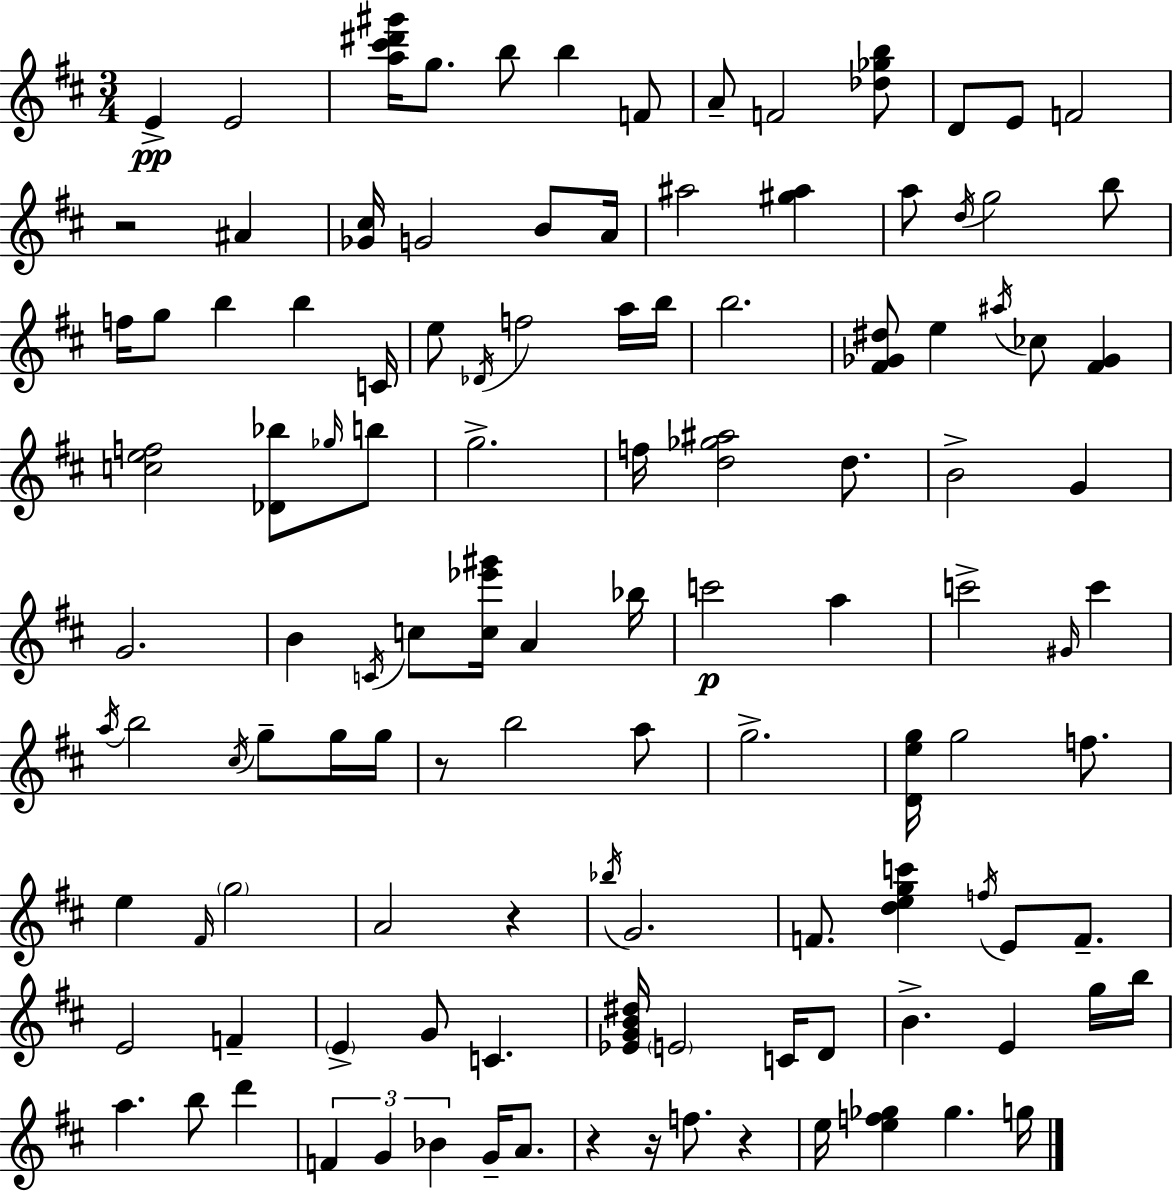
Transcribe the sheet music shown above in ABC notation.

X:1
T:
M:3/4
L:1/8
K:D
!pp!!accent!E2 E4 | [ac'^d'^g']/2 =g3/2 b b2 =F | !tenuto!A =F4 [_d_gb] | D E =F4 |
z4 ^A2 | [_Gc]/2 =G4 B A/2 | ^a4 [^g^a]2 | a {/d/2} g4 b |
=f/2 g b2 b2 =C/2 | e {/_D/2} =f4 a/2 b/2 | b6 | [F_G^d] e2 {/^a/2} _c [F_G]2 |
[=ce=f]4 [_D_b] {_g/2} =b | !accent!g6 | =f/2 [d_g^a]4 d3/2 | !accent!B4 G2 |
G6 | B2 {/=C/2} =c [=c_e'^g']/2 A2 _b/2 | !p!=c'4 a2 | !accent!=c'4 {^G/2} =c'2 |
{/a/2} b4 {/c/2} !tenuto!g g/2 g/2 | z b4 a | !accent!g6 | [Deg]/2 g4 =f3/2 |
e2 {F/2} g4 | A4 z2 | {/_b/2} G6 | =F3/2 [deg=c']2 {/=f/2} E !tenuto!=F3/2 |
E4 !tenuto!=F2 | !accent!E2 G =C3 | [_EGB^d]/2 =E4 =C/2 =D | !accent!B3 E2 g/2 b/2 |
a3 b d'2 | (3=F2 G2 _B2 !tenuto!G/2 A3/2 | z2 z/2 =f3/2 z2 | e/2 [e=f_g]2 _g3 =g/2 |]